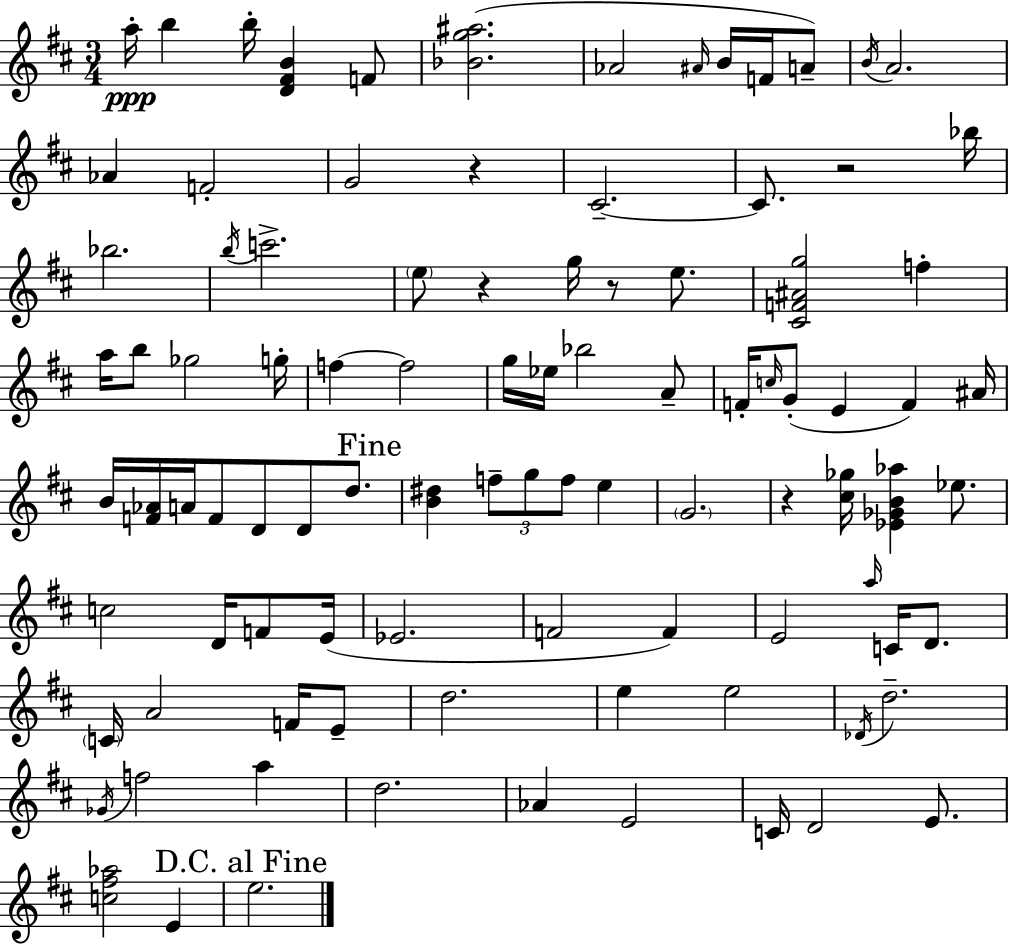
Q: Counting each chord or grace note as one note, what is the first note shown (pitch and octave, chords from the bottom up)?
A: A5